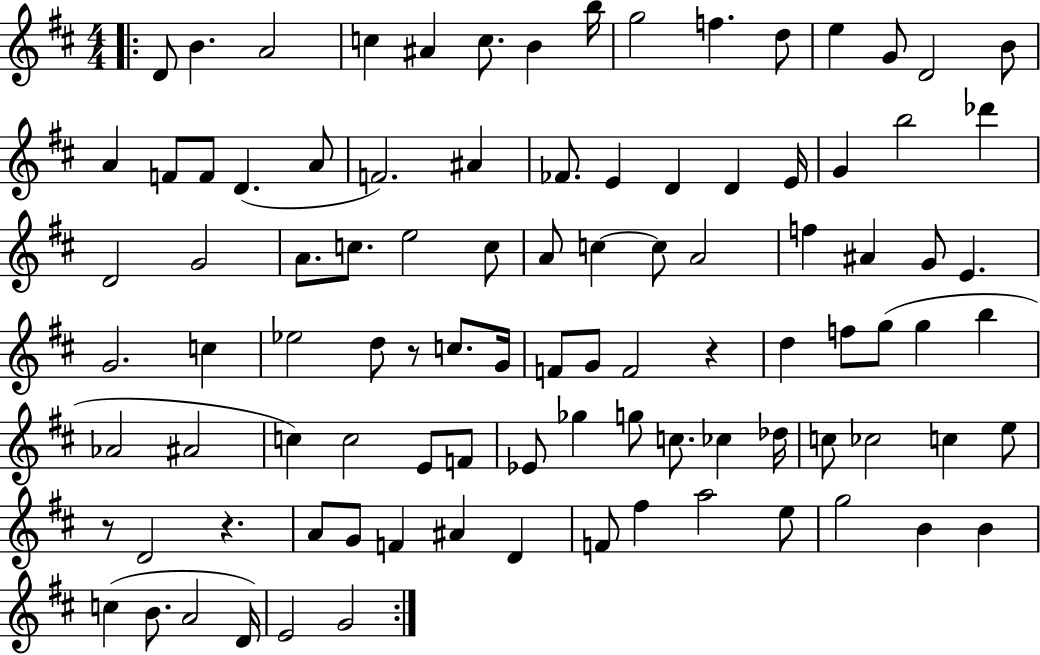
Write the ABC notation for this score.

X:1
T:
M:4/4
L:1/8
K:D
|: D B3 A4 | =c2 ^A2 =c3/2 B2 b/2 | g4 =f3 d | e2 G D4 B |
A2 =F =F (D3 A | =F6) ^A2 | _F3/2 E2 D2 D2 E/2 | G2 b4 _d'2 |
D4 G4 | A3/2 =c3/2 e4 =c | A =c2- =c A4 | =f2 ^A2 G E3 |
G6 =c2 | _e4 d z =c3/2 G/2 | =F G =F4 z2 | d2 =f (g g2 b2 |
_A4 ^A4 | =c2) =c4 E =F | _E _g2 =g =c3/2 _c2 _d/2 | =c _c4 =c2 e |
z D4 z3 | A G =F2 ^A2 D2 | =F ^f2 a4 e | g4 B2 B2 |
(=c2 B3/2 A4 D/2) | E4 G4 :|